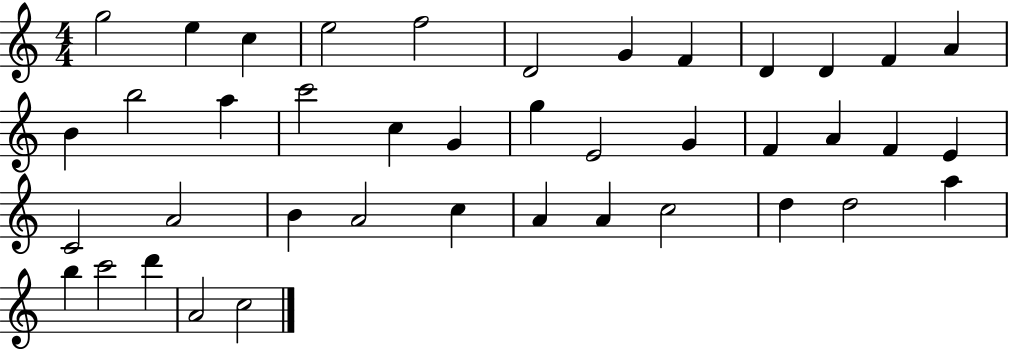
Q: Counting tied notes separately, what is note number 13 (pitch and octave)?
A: B4